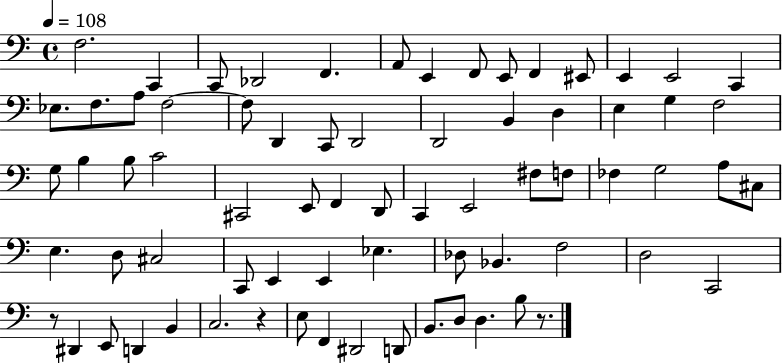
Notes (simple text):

F3/h. C2/q C2/e Db2/h F2/q. A2/e E2/q F2/e E2/e F2/q E#2/e E2/q E2/h C2/q Eb3/e. F3/e. A3/e F3/h F3/e D2/q C2/e D2/h D2/h B2/q D3/q E3/q G3/q F3/h G3/e B3/q B3/e C4/h C#2/h E2/e F2/q D2/e C2/q E2/h F#3/e F3/e Fb3/q G3/h A3/e C#3/e E3/q. D3/e C#3/h C2/e E2/q E2/q Eb3/q. Db3/e Bb2/q. F3/h D3/h C2/h R/e D#2/q E2/e D2/q B2/q C3/h. R/q E3/e F2/q D#2/h D2/e B2/e. D3/e D3/q. B3/e R/e.